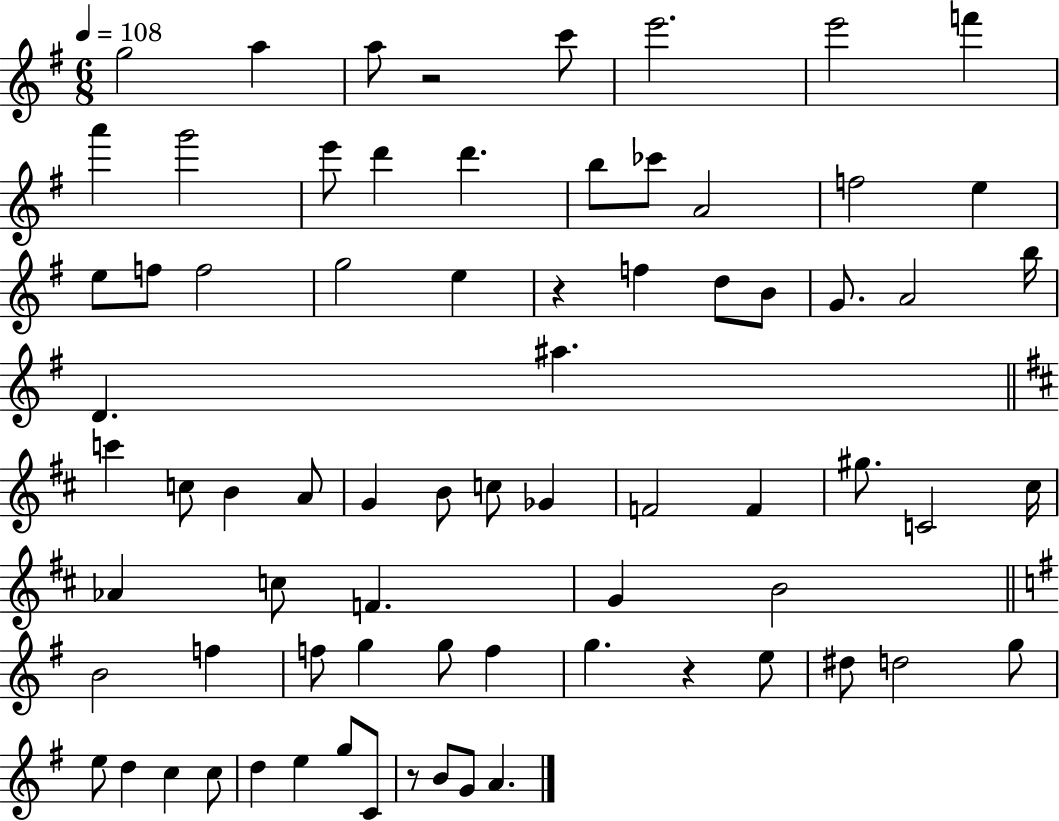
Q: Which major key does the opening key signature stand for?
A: G major